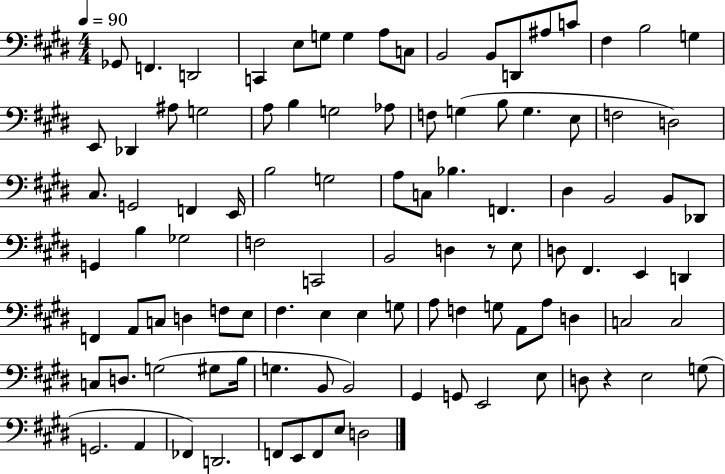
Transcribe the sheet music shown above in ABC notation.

X:1
T:
M:4/4
L:1/8
Q:1/4=90
K:E clef=bass
_G,, =F,,3 =D,,4 | =C,,2 E, =G, =G,2 A, =C, | B,,4 B,, =D,, ^A, =C | F,2 B,4 =G,2 |
E,, _D,,2 ^A, =G,4 | A, B,2 =G,4 _A, | =F, (=G,2 B, =G,3 E, | =F,4 =D,4) |
C,3/2 =G,,4 =F,,2 E,,/2 | B,4 =G,4 | A, =C, _B,3 =F,,3 | D,2 B,,4 B,, _D,, |
=G,,2 B,2 _G,4 | =F,4 =C,,4 | B,,4 =D,2 z E, | =D, F,,3 E,,2 =D,,2 |
=F,,2 A,, =C, =D,2 =F, E, | F,3 E,2 E,2 =G, | A, =F,2 =G, A,, A, =D,2 | =C,4 =C,4 |
=C, =D,3/2 (=G,4 ^G, B,/2 | =G,3 B,, B,,4) | G,,2 =G,, E,,4 E, | =D, z2 E,4 (=G, |
=G,,6 A,,2 | _F,,2) =D,,6 | =F,, E,, =F,, E, =D,4 |]